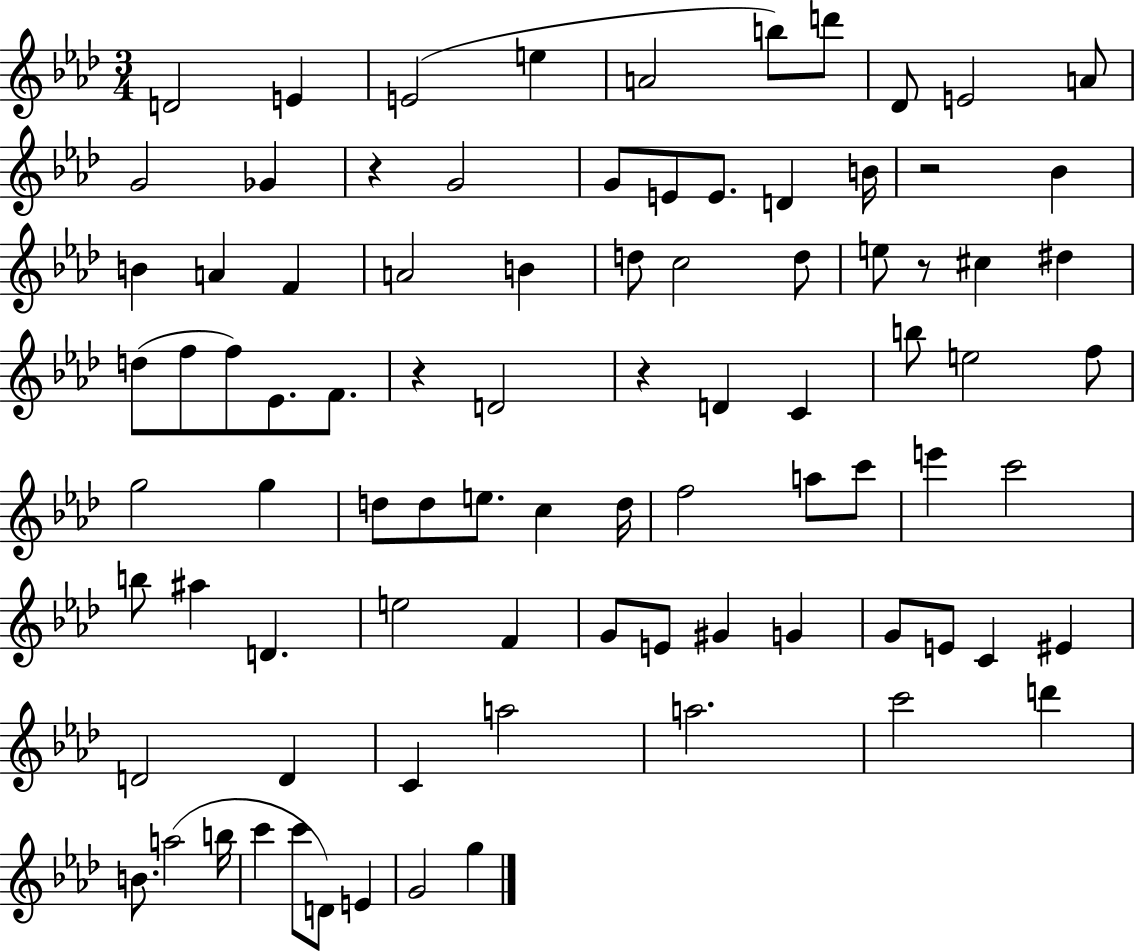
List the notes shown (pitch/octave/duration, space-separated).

D4/h E4/q E4/h E5/q A4/h B5/e D6/e Db4/e E4/h A4/e G4/h Gb4/q R/q G4/h G4/e E4/e E4/e. D4/q B4/s R/h Bb4/q B4/q A4/q F4/q A4/h B4/q D5/e C5/h D5/e E5/e R/e C#5/q D#5/q D5/e F5/e F5/e Eb4/e. F4/e. R/q D4/h R/q D4/q C4/q B5/e E5/h F5/e G5/h G5/q D5/e D5/e E5/e. C5/q D5/s F5/h A5/e C6/e E6/q C6/h B5/e A#5/q D4/q. E5/h F4/q G4/e E4/e G#4/q G4/q G4/e E4/e C4/q E#4/q D4/h D4/q C4/q A5/h A5/h. C6/h D6/q B4/e. A5/h B5/s C6/q C6/e D4/e E4/q G4/h G5/q